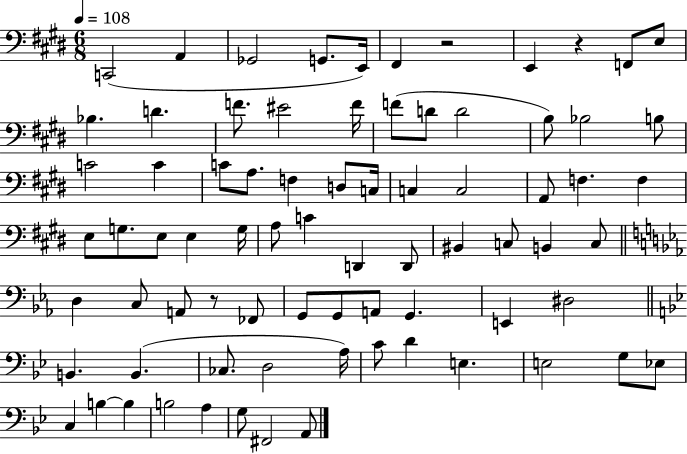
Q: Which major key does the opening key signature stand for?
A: E major